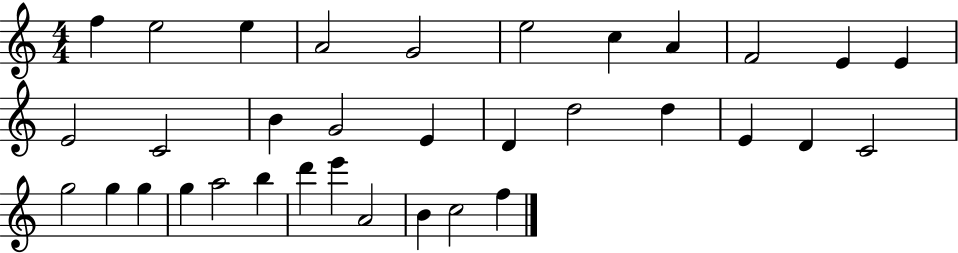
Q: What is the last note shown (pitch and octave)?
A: F5